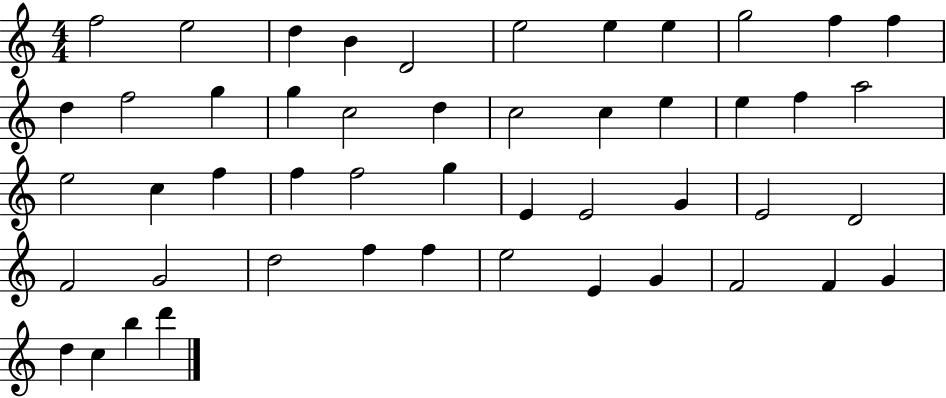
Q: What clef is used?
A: treble